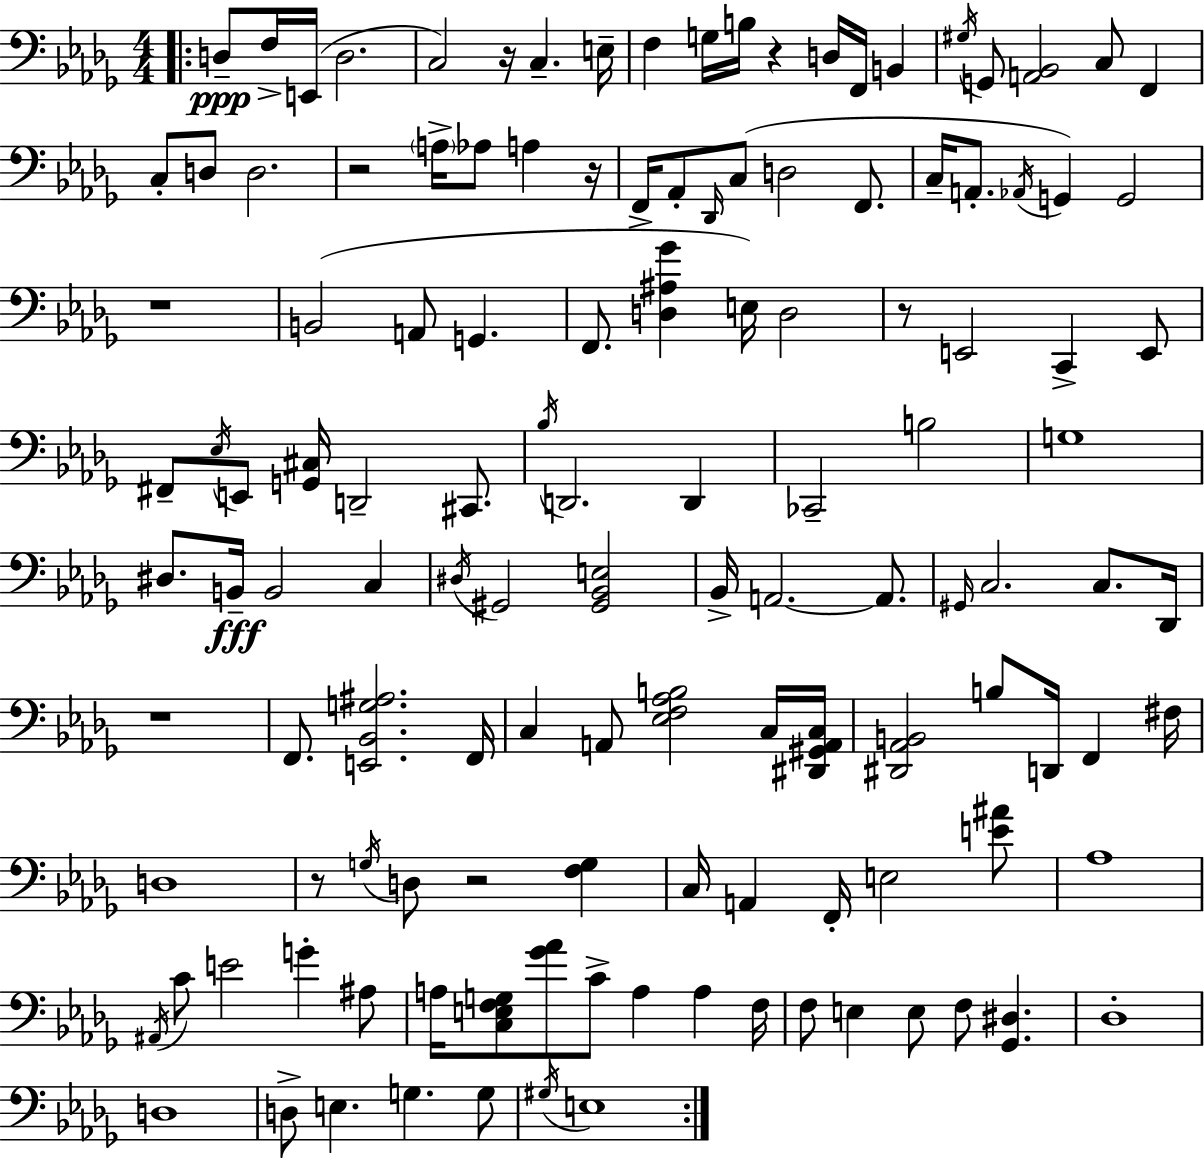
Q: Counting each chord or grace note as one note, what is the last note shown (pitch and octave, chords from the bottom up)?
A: E3